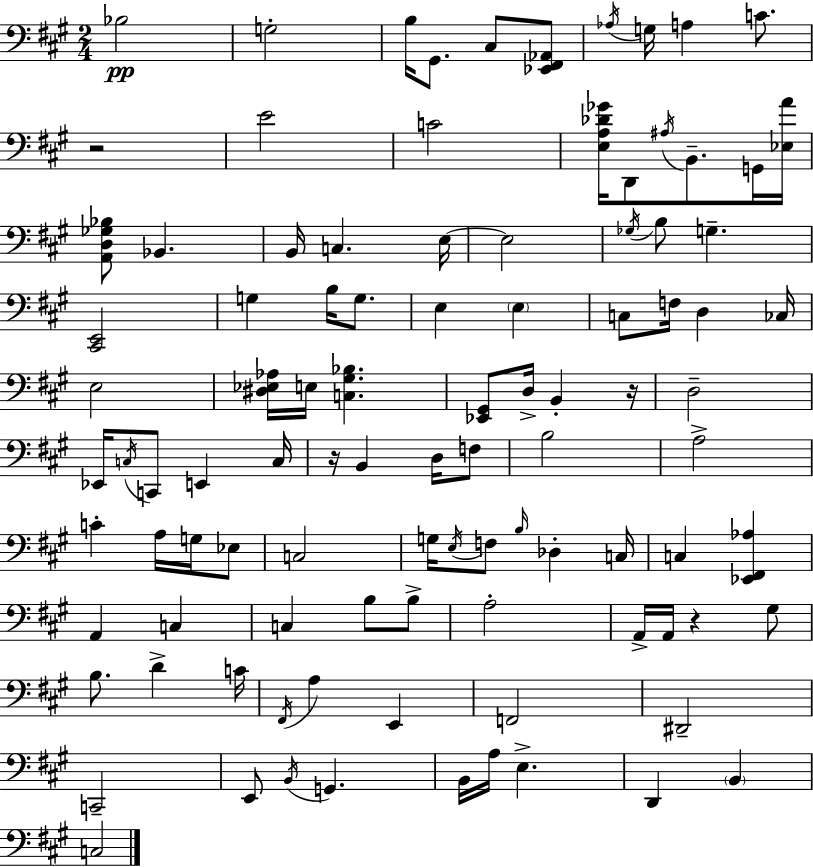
{
  \clef bass
  \numericTimeSignature
  \time 2/4
  \key a \major
  bes2\pp | g2-. | b16 gis,8. cis8 <ees, fis, aes,>8 | \acciaccatura { aes16 } g16 a4 c'8. | \break r2 | e'2 | c'2 | <e a des' ges'>16 d,8 \acciaccatura { ais16 } b,8.-- g,16 <ees a'>16 | \break <a, d ges bes>8 bes,4. | b,16 c4. e16~ | e2 | \acciaccatura { ges16 } b8 g4.-- | \break <cis, e,>2 | g4 b16 g8. | e4 \parenthesize e4 | c8 f16 d4 ces16 | \break e2 | <dis ees aes>16 e16 <c gis bes>4. | <ees, gis,>8 d16-> b,4-. r16 | d2-- | \break ees,16 \acciaccatura { c16 } c,8 e,4 c16 | r16 b,4 d16 f8 | b2 | a2-> | \break c'4-. a16 g16 ees8 | c2 | g16 \acciaccatura { e16 } f8 \grace { b16 } des4-. c16 | c4 <ees, fis, aes>4 | \break a,4 c4 | c4 b8 b8-> | a2-. | a,16-> a,16 r4 gis8 | \break b8. d'4-> c'16 | \acciaccatura { fis,16 } a4 e,4 | f,2 | dis,2-- | \break c,2-- | e,8 \acciaccatura { b,16 } g,4. | b,16 a16 e4.-> | d,4 \parenthesize b,4 | \break c2 | \bar "|."
}